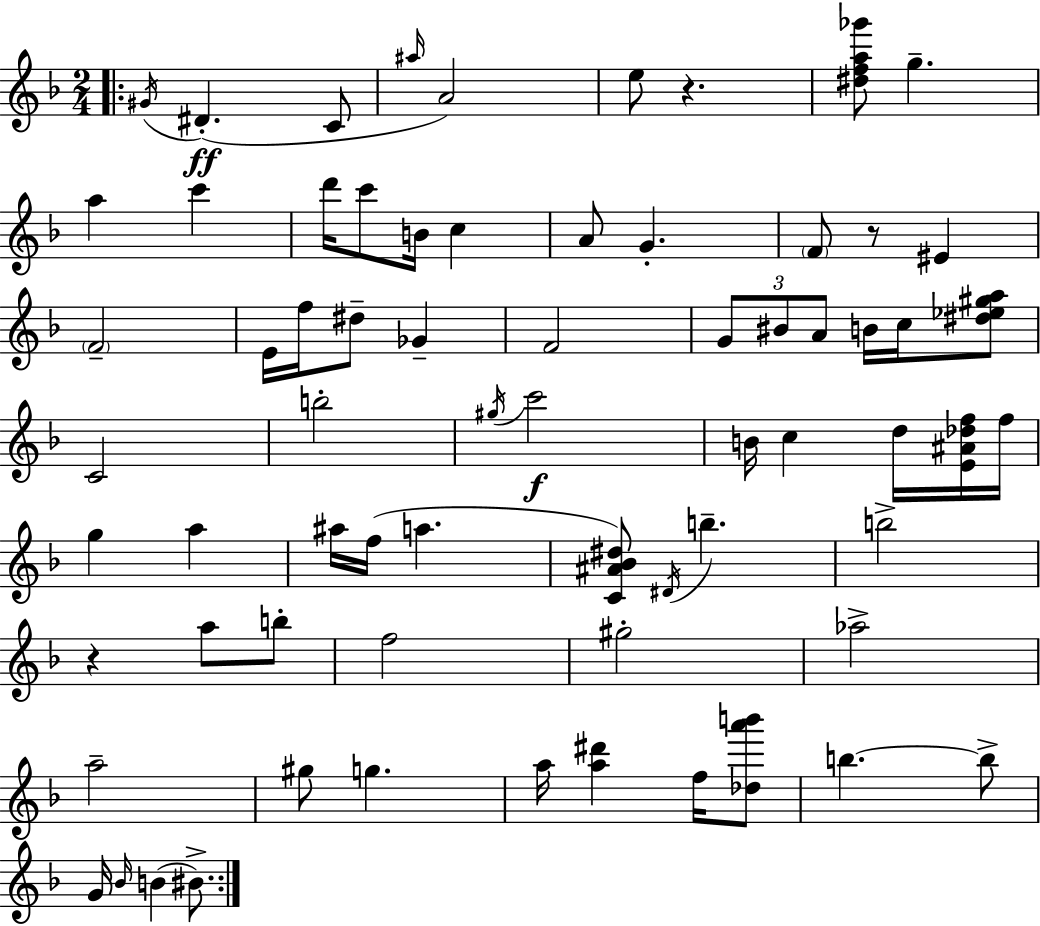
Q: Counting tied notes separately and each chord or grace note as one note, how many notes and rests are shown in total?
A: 69